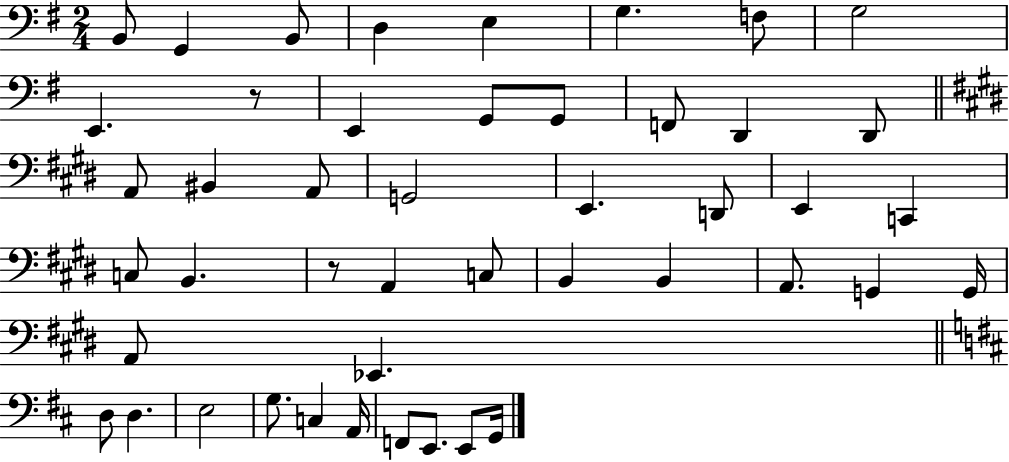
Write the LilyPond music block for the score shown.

{
  \clef bass
  \numericTimeSignature
  \time 2/4
  \key g \major
  b,8 g,4 b,8 | d4 e4 | g4. f8 | g2 | \break e,4. r8 | e,4 g,8 g,8 | f,8 d,4 d,8 | \bar "||" \break \key e \major a,8 bis,4 a,8 | g,2 | e,4. d,8 | e,4 c,4 | \break c8 b,4. | r8 a,4 c8 | b,4 b,4 | a,8. g,4 g,16 | \break a,8 ees,4. | \bar "||" \break \key b \minor d8 d4. | e2 | g8. c4 a,16 | f,8 e,8. e,8 g,16 | \break \bar "|."
}